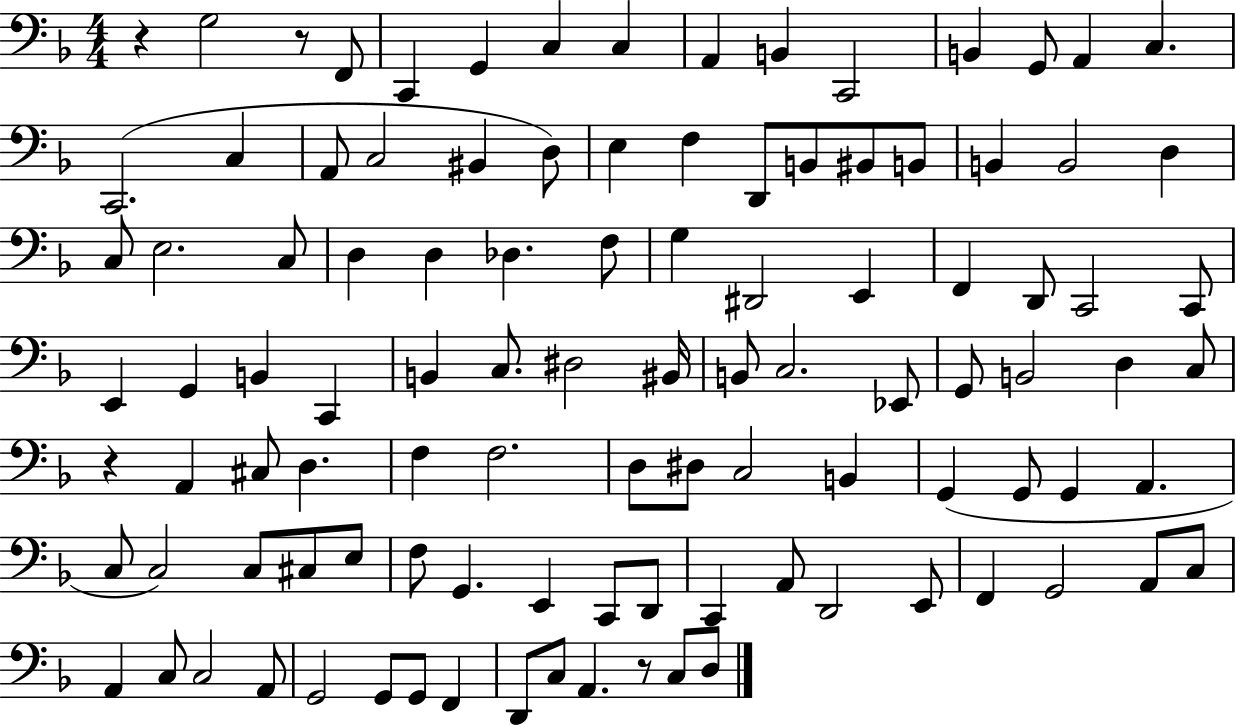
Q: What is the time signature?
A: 4/4